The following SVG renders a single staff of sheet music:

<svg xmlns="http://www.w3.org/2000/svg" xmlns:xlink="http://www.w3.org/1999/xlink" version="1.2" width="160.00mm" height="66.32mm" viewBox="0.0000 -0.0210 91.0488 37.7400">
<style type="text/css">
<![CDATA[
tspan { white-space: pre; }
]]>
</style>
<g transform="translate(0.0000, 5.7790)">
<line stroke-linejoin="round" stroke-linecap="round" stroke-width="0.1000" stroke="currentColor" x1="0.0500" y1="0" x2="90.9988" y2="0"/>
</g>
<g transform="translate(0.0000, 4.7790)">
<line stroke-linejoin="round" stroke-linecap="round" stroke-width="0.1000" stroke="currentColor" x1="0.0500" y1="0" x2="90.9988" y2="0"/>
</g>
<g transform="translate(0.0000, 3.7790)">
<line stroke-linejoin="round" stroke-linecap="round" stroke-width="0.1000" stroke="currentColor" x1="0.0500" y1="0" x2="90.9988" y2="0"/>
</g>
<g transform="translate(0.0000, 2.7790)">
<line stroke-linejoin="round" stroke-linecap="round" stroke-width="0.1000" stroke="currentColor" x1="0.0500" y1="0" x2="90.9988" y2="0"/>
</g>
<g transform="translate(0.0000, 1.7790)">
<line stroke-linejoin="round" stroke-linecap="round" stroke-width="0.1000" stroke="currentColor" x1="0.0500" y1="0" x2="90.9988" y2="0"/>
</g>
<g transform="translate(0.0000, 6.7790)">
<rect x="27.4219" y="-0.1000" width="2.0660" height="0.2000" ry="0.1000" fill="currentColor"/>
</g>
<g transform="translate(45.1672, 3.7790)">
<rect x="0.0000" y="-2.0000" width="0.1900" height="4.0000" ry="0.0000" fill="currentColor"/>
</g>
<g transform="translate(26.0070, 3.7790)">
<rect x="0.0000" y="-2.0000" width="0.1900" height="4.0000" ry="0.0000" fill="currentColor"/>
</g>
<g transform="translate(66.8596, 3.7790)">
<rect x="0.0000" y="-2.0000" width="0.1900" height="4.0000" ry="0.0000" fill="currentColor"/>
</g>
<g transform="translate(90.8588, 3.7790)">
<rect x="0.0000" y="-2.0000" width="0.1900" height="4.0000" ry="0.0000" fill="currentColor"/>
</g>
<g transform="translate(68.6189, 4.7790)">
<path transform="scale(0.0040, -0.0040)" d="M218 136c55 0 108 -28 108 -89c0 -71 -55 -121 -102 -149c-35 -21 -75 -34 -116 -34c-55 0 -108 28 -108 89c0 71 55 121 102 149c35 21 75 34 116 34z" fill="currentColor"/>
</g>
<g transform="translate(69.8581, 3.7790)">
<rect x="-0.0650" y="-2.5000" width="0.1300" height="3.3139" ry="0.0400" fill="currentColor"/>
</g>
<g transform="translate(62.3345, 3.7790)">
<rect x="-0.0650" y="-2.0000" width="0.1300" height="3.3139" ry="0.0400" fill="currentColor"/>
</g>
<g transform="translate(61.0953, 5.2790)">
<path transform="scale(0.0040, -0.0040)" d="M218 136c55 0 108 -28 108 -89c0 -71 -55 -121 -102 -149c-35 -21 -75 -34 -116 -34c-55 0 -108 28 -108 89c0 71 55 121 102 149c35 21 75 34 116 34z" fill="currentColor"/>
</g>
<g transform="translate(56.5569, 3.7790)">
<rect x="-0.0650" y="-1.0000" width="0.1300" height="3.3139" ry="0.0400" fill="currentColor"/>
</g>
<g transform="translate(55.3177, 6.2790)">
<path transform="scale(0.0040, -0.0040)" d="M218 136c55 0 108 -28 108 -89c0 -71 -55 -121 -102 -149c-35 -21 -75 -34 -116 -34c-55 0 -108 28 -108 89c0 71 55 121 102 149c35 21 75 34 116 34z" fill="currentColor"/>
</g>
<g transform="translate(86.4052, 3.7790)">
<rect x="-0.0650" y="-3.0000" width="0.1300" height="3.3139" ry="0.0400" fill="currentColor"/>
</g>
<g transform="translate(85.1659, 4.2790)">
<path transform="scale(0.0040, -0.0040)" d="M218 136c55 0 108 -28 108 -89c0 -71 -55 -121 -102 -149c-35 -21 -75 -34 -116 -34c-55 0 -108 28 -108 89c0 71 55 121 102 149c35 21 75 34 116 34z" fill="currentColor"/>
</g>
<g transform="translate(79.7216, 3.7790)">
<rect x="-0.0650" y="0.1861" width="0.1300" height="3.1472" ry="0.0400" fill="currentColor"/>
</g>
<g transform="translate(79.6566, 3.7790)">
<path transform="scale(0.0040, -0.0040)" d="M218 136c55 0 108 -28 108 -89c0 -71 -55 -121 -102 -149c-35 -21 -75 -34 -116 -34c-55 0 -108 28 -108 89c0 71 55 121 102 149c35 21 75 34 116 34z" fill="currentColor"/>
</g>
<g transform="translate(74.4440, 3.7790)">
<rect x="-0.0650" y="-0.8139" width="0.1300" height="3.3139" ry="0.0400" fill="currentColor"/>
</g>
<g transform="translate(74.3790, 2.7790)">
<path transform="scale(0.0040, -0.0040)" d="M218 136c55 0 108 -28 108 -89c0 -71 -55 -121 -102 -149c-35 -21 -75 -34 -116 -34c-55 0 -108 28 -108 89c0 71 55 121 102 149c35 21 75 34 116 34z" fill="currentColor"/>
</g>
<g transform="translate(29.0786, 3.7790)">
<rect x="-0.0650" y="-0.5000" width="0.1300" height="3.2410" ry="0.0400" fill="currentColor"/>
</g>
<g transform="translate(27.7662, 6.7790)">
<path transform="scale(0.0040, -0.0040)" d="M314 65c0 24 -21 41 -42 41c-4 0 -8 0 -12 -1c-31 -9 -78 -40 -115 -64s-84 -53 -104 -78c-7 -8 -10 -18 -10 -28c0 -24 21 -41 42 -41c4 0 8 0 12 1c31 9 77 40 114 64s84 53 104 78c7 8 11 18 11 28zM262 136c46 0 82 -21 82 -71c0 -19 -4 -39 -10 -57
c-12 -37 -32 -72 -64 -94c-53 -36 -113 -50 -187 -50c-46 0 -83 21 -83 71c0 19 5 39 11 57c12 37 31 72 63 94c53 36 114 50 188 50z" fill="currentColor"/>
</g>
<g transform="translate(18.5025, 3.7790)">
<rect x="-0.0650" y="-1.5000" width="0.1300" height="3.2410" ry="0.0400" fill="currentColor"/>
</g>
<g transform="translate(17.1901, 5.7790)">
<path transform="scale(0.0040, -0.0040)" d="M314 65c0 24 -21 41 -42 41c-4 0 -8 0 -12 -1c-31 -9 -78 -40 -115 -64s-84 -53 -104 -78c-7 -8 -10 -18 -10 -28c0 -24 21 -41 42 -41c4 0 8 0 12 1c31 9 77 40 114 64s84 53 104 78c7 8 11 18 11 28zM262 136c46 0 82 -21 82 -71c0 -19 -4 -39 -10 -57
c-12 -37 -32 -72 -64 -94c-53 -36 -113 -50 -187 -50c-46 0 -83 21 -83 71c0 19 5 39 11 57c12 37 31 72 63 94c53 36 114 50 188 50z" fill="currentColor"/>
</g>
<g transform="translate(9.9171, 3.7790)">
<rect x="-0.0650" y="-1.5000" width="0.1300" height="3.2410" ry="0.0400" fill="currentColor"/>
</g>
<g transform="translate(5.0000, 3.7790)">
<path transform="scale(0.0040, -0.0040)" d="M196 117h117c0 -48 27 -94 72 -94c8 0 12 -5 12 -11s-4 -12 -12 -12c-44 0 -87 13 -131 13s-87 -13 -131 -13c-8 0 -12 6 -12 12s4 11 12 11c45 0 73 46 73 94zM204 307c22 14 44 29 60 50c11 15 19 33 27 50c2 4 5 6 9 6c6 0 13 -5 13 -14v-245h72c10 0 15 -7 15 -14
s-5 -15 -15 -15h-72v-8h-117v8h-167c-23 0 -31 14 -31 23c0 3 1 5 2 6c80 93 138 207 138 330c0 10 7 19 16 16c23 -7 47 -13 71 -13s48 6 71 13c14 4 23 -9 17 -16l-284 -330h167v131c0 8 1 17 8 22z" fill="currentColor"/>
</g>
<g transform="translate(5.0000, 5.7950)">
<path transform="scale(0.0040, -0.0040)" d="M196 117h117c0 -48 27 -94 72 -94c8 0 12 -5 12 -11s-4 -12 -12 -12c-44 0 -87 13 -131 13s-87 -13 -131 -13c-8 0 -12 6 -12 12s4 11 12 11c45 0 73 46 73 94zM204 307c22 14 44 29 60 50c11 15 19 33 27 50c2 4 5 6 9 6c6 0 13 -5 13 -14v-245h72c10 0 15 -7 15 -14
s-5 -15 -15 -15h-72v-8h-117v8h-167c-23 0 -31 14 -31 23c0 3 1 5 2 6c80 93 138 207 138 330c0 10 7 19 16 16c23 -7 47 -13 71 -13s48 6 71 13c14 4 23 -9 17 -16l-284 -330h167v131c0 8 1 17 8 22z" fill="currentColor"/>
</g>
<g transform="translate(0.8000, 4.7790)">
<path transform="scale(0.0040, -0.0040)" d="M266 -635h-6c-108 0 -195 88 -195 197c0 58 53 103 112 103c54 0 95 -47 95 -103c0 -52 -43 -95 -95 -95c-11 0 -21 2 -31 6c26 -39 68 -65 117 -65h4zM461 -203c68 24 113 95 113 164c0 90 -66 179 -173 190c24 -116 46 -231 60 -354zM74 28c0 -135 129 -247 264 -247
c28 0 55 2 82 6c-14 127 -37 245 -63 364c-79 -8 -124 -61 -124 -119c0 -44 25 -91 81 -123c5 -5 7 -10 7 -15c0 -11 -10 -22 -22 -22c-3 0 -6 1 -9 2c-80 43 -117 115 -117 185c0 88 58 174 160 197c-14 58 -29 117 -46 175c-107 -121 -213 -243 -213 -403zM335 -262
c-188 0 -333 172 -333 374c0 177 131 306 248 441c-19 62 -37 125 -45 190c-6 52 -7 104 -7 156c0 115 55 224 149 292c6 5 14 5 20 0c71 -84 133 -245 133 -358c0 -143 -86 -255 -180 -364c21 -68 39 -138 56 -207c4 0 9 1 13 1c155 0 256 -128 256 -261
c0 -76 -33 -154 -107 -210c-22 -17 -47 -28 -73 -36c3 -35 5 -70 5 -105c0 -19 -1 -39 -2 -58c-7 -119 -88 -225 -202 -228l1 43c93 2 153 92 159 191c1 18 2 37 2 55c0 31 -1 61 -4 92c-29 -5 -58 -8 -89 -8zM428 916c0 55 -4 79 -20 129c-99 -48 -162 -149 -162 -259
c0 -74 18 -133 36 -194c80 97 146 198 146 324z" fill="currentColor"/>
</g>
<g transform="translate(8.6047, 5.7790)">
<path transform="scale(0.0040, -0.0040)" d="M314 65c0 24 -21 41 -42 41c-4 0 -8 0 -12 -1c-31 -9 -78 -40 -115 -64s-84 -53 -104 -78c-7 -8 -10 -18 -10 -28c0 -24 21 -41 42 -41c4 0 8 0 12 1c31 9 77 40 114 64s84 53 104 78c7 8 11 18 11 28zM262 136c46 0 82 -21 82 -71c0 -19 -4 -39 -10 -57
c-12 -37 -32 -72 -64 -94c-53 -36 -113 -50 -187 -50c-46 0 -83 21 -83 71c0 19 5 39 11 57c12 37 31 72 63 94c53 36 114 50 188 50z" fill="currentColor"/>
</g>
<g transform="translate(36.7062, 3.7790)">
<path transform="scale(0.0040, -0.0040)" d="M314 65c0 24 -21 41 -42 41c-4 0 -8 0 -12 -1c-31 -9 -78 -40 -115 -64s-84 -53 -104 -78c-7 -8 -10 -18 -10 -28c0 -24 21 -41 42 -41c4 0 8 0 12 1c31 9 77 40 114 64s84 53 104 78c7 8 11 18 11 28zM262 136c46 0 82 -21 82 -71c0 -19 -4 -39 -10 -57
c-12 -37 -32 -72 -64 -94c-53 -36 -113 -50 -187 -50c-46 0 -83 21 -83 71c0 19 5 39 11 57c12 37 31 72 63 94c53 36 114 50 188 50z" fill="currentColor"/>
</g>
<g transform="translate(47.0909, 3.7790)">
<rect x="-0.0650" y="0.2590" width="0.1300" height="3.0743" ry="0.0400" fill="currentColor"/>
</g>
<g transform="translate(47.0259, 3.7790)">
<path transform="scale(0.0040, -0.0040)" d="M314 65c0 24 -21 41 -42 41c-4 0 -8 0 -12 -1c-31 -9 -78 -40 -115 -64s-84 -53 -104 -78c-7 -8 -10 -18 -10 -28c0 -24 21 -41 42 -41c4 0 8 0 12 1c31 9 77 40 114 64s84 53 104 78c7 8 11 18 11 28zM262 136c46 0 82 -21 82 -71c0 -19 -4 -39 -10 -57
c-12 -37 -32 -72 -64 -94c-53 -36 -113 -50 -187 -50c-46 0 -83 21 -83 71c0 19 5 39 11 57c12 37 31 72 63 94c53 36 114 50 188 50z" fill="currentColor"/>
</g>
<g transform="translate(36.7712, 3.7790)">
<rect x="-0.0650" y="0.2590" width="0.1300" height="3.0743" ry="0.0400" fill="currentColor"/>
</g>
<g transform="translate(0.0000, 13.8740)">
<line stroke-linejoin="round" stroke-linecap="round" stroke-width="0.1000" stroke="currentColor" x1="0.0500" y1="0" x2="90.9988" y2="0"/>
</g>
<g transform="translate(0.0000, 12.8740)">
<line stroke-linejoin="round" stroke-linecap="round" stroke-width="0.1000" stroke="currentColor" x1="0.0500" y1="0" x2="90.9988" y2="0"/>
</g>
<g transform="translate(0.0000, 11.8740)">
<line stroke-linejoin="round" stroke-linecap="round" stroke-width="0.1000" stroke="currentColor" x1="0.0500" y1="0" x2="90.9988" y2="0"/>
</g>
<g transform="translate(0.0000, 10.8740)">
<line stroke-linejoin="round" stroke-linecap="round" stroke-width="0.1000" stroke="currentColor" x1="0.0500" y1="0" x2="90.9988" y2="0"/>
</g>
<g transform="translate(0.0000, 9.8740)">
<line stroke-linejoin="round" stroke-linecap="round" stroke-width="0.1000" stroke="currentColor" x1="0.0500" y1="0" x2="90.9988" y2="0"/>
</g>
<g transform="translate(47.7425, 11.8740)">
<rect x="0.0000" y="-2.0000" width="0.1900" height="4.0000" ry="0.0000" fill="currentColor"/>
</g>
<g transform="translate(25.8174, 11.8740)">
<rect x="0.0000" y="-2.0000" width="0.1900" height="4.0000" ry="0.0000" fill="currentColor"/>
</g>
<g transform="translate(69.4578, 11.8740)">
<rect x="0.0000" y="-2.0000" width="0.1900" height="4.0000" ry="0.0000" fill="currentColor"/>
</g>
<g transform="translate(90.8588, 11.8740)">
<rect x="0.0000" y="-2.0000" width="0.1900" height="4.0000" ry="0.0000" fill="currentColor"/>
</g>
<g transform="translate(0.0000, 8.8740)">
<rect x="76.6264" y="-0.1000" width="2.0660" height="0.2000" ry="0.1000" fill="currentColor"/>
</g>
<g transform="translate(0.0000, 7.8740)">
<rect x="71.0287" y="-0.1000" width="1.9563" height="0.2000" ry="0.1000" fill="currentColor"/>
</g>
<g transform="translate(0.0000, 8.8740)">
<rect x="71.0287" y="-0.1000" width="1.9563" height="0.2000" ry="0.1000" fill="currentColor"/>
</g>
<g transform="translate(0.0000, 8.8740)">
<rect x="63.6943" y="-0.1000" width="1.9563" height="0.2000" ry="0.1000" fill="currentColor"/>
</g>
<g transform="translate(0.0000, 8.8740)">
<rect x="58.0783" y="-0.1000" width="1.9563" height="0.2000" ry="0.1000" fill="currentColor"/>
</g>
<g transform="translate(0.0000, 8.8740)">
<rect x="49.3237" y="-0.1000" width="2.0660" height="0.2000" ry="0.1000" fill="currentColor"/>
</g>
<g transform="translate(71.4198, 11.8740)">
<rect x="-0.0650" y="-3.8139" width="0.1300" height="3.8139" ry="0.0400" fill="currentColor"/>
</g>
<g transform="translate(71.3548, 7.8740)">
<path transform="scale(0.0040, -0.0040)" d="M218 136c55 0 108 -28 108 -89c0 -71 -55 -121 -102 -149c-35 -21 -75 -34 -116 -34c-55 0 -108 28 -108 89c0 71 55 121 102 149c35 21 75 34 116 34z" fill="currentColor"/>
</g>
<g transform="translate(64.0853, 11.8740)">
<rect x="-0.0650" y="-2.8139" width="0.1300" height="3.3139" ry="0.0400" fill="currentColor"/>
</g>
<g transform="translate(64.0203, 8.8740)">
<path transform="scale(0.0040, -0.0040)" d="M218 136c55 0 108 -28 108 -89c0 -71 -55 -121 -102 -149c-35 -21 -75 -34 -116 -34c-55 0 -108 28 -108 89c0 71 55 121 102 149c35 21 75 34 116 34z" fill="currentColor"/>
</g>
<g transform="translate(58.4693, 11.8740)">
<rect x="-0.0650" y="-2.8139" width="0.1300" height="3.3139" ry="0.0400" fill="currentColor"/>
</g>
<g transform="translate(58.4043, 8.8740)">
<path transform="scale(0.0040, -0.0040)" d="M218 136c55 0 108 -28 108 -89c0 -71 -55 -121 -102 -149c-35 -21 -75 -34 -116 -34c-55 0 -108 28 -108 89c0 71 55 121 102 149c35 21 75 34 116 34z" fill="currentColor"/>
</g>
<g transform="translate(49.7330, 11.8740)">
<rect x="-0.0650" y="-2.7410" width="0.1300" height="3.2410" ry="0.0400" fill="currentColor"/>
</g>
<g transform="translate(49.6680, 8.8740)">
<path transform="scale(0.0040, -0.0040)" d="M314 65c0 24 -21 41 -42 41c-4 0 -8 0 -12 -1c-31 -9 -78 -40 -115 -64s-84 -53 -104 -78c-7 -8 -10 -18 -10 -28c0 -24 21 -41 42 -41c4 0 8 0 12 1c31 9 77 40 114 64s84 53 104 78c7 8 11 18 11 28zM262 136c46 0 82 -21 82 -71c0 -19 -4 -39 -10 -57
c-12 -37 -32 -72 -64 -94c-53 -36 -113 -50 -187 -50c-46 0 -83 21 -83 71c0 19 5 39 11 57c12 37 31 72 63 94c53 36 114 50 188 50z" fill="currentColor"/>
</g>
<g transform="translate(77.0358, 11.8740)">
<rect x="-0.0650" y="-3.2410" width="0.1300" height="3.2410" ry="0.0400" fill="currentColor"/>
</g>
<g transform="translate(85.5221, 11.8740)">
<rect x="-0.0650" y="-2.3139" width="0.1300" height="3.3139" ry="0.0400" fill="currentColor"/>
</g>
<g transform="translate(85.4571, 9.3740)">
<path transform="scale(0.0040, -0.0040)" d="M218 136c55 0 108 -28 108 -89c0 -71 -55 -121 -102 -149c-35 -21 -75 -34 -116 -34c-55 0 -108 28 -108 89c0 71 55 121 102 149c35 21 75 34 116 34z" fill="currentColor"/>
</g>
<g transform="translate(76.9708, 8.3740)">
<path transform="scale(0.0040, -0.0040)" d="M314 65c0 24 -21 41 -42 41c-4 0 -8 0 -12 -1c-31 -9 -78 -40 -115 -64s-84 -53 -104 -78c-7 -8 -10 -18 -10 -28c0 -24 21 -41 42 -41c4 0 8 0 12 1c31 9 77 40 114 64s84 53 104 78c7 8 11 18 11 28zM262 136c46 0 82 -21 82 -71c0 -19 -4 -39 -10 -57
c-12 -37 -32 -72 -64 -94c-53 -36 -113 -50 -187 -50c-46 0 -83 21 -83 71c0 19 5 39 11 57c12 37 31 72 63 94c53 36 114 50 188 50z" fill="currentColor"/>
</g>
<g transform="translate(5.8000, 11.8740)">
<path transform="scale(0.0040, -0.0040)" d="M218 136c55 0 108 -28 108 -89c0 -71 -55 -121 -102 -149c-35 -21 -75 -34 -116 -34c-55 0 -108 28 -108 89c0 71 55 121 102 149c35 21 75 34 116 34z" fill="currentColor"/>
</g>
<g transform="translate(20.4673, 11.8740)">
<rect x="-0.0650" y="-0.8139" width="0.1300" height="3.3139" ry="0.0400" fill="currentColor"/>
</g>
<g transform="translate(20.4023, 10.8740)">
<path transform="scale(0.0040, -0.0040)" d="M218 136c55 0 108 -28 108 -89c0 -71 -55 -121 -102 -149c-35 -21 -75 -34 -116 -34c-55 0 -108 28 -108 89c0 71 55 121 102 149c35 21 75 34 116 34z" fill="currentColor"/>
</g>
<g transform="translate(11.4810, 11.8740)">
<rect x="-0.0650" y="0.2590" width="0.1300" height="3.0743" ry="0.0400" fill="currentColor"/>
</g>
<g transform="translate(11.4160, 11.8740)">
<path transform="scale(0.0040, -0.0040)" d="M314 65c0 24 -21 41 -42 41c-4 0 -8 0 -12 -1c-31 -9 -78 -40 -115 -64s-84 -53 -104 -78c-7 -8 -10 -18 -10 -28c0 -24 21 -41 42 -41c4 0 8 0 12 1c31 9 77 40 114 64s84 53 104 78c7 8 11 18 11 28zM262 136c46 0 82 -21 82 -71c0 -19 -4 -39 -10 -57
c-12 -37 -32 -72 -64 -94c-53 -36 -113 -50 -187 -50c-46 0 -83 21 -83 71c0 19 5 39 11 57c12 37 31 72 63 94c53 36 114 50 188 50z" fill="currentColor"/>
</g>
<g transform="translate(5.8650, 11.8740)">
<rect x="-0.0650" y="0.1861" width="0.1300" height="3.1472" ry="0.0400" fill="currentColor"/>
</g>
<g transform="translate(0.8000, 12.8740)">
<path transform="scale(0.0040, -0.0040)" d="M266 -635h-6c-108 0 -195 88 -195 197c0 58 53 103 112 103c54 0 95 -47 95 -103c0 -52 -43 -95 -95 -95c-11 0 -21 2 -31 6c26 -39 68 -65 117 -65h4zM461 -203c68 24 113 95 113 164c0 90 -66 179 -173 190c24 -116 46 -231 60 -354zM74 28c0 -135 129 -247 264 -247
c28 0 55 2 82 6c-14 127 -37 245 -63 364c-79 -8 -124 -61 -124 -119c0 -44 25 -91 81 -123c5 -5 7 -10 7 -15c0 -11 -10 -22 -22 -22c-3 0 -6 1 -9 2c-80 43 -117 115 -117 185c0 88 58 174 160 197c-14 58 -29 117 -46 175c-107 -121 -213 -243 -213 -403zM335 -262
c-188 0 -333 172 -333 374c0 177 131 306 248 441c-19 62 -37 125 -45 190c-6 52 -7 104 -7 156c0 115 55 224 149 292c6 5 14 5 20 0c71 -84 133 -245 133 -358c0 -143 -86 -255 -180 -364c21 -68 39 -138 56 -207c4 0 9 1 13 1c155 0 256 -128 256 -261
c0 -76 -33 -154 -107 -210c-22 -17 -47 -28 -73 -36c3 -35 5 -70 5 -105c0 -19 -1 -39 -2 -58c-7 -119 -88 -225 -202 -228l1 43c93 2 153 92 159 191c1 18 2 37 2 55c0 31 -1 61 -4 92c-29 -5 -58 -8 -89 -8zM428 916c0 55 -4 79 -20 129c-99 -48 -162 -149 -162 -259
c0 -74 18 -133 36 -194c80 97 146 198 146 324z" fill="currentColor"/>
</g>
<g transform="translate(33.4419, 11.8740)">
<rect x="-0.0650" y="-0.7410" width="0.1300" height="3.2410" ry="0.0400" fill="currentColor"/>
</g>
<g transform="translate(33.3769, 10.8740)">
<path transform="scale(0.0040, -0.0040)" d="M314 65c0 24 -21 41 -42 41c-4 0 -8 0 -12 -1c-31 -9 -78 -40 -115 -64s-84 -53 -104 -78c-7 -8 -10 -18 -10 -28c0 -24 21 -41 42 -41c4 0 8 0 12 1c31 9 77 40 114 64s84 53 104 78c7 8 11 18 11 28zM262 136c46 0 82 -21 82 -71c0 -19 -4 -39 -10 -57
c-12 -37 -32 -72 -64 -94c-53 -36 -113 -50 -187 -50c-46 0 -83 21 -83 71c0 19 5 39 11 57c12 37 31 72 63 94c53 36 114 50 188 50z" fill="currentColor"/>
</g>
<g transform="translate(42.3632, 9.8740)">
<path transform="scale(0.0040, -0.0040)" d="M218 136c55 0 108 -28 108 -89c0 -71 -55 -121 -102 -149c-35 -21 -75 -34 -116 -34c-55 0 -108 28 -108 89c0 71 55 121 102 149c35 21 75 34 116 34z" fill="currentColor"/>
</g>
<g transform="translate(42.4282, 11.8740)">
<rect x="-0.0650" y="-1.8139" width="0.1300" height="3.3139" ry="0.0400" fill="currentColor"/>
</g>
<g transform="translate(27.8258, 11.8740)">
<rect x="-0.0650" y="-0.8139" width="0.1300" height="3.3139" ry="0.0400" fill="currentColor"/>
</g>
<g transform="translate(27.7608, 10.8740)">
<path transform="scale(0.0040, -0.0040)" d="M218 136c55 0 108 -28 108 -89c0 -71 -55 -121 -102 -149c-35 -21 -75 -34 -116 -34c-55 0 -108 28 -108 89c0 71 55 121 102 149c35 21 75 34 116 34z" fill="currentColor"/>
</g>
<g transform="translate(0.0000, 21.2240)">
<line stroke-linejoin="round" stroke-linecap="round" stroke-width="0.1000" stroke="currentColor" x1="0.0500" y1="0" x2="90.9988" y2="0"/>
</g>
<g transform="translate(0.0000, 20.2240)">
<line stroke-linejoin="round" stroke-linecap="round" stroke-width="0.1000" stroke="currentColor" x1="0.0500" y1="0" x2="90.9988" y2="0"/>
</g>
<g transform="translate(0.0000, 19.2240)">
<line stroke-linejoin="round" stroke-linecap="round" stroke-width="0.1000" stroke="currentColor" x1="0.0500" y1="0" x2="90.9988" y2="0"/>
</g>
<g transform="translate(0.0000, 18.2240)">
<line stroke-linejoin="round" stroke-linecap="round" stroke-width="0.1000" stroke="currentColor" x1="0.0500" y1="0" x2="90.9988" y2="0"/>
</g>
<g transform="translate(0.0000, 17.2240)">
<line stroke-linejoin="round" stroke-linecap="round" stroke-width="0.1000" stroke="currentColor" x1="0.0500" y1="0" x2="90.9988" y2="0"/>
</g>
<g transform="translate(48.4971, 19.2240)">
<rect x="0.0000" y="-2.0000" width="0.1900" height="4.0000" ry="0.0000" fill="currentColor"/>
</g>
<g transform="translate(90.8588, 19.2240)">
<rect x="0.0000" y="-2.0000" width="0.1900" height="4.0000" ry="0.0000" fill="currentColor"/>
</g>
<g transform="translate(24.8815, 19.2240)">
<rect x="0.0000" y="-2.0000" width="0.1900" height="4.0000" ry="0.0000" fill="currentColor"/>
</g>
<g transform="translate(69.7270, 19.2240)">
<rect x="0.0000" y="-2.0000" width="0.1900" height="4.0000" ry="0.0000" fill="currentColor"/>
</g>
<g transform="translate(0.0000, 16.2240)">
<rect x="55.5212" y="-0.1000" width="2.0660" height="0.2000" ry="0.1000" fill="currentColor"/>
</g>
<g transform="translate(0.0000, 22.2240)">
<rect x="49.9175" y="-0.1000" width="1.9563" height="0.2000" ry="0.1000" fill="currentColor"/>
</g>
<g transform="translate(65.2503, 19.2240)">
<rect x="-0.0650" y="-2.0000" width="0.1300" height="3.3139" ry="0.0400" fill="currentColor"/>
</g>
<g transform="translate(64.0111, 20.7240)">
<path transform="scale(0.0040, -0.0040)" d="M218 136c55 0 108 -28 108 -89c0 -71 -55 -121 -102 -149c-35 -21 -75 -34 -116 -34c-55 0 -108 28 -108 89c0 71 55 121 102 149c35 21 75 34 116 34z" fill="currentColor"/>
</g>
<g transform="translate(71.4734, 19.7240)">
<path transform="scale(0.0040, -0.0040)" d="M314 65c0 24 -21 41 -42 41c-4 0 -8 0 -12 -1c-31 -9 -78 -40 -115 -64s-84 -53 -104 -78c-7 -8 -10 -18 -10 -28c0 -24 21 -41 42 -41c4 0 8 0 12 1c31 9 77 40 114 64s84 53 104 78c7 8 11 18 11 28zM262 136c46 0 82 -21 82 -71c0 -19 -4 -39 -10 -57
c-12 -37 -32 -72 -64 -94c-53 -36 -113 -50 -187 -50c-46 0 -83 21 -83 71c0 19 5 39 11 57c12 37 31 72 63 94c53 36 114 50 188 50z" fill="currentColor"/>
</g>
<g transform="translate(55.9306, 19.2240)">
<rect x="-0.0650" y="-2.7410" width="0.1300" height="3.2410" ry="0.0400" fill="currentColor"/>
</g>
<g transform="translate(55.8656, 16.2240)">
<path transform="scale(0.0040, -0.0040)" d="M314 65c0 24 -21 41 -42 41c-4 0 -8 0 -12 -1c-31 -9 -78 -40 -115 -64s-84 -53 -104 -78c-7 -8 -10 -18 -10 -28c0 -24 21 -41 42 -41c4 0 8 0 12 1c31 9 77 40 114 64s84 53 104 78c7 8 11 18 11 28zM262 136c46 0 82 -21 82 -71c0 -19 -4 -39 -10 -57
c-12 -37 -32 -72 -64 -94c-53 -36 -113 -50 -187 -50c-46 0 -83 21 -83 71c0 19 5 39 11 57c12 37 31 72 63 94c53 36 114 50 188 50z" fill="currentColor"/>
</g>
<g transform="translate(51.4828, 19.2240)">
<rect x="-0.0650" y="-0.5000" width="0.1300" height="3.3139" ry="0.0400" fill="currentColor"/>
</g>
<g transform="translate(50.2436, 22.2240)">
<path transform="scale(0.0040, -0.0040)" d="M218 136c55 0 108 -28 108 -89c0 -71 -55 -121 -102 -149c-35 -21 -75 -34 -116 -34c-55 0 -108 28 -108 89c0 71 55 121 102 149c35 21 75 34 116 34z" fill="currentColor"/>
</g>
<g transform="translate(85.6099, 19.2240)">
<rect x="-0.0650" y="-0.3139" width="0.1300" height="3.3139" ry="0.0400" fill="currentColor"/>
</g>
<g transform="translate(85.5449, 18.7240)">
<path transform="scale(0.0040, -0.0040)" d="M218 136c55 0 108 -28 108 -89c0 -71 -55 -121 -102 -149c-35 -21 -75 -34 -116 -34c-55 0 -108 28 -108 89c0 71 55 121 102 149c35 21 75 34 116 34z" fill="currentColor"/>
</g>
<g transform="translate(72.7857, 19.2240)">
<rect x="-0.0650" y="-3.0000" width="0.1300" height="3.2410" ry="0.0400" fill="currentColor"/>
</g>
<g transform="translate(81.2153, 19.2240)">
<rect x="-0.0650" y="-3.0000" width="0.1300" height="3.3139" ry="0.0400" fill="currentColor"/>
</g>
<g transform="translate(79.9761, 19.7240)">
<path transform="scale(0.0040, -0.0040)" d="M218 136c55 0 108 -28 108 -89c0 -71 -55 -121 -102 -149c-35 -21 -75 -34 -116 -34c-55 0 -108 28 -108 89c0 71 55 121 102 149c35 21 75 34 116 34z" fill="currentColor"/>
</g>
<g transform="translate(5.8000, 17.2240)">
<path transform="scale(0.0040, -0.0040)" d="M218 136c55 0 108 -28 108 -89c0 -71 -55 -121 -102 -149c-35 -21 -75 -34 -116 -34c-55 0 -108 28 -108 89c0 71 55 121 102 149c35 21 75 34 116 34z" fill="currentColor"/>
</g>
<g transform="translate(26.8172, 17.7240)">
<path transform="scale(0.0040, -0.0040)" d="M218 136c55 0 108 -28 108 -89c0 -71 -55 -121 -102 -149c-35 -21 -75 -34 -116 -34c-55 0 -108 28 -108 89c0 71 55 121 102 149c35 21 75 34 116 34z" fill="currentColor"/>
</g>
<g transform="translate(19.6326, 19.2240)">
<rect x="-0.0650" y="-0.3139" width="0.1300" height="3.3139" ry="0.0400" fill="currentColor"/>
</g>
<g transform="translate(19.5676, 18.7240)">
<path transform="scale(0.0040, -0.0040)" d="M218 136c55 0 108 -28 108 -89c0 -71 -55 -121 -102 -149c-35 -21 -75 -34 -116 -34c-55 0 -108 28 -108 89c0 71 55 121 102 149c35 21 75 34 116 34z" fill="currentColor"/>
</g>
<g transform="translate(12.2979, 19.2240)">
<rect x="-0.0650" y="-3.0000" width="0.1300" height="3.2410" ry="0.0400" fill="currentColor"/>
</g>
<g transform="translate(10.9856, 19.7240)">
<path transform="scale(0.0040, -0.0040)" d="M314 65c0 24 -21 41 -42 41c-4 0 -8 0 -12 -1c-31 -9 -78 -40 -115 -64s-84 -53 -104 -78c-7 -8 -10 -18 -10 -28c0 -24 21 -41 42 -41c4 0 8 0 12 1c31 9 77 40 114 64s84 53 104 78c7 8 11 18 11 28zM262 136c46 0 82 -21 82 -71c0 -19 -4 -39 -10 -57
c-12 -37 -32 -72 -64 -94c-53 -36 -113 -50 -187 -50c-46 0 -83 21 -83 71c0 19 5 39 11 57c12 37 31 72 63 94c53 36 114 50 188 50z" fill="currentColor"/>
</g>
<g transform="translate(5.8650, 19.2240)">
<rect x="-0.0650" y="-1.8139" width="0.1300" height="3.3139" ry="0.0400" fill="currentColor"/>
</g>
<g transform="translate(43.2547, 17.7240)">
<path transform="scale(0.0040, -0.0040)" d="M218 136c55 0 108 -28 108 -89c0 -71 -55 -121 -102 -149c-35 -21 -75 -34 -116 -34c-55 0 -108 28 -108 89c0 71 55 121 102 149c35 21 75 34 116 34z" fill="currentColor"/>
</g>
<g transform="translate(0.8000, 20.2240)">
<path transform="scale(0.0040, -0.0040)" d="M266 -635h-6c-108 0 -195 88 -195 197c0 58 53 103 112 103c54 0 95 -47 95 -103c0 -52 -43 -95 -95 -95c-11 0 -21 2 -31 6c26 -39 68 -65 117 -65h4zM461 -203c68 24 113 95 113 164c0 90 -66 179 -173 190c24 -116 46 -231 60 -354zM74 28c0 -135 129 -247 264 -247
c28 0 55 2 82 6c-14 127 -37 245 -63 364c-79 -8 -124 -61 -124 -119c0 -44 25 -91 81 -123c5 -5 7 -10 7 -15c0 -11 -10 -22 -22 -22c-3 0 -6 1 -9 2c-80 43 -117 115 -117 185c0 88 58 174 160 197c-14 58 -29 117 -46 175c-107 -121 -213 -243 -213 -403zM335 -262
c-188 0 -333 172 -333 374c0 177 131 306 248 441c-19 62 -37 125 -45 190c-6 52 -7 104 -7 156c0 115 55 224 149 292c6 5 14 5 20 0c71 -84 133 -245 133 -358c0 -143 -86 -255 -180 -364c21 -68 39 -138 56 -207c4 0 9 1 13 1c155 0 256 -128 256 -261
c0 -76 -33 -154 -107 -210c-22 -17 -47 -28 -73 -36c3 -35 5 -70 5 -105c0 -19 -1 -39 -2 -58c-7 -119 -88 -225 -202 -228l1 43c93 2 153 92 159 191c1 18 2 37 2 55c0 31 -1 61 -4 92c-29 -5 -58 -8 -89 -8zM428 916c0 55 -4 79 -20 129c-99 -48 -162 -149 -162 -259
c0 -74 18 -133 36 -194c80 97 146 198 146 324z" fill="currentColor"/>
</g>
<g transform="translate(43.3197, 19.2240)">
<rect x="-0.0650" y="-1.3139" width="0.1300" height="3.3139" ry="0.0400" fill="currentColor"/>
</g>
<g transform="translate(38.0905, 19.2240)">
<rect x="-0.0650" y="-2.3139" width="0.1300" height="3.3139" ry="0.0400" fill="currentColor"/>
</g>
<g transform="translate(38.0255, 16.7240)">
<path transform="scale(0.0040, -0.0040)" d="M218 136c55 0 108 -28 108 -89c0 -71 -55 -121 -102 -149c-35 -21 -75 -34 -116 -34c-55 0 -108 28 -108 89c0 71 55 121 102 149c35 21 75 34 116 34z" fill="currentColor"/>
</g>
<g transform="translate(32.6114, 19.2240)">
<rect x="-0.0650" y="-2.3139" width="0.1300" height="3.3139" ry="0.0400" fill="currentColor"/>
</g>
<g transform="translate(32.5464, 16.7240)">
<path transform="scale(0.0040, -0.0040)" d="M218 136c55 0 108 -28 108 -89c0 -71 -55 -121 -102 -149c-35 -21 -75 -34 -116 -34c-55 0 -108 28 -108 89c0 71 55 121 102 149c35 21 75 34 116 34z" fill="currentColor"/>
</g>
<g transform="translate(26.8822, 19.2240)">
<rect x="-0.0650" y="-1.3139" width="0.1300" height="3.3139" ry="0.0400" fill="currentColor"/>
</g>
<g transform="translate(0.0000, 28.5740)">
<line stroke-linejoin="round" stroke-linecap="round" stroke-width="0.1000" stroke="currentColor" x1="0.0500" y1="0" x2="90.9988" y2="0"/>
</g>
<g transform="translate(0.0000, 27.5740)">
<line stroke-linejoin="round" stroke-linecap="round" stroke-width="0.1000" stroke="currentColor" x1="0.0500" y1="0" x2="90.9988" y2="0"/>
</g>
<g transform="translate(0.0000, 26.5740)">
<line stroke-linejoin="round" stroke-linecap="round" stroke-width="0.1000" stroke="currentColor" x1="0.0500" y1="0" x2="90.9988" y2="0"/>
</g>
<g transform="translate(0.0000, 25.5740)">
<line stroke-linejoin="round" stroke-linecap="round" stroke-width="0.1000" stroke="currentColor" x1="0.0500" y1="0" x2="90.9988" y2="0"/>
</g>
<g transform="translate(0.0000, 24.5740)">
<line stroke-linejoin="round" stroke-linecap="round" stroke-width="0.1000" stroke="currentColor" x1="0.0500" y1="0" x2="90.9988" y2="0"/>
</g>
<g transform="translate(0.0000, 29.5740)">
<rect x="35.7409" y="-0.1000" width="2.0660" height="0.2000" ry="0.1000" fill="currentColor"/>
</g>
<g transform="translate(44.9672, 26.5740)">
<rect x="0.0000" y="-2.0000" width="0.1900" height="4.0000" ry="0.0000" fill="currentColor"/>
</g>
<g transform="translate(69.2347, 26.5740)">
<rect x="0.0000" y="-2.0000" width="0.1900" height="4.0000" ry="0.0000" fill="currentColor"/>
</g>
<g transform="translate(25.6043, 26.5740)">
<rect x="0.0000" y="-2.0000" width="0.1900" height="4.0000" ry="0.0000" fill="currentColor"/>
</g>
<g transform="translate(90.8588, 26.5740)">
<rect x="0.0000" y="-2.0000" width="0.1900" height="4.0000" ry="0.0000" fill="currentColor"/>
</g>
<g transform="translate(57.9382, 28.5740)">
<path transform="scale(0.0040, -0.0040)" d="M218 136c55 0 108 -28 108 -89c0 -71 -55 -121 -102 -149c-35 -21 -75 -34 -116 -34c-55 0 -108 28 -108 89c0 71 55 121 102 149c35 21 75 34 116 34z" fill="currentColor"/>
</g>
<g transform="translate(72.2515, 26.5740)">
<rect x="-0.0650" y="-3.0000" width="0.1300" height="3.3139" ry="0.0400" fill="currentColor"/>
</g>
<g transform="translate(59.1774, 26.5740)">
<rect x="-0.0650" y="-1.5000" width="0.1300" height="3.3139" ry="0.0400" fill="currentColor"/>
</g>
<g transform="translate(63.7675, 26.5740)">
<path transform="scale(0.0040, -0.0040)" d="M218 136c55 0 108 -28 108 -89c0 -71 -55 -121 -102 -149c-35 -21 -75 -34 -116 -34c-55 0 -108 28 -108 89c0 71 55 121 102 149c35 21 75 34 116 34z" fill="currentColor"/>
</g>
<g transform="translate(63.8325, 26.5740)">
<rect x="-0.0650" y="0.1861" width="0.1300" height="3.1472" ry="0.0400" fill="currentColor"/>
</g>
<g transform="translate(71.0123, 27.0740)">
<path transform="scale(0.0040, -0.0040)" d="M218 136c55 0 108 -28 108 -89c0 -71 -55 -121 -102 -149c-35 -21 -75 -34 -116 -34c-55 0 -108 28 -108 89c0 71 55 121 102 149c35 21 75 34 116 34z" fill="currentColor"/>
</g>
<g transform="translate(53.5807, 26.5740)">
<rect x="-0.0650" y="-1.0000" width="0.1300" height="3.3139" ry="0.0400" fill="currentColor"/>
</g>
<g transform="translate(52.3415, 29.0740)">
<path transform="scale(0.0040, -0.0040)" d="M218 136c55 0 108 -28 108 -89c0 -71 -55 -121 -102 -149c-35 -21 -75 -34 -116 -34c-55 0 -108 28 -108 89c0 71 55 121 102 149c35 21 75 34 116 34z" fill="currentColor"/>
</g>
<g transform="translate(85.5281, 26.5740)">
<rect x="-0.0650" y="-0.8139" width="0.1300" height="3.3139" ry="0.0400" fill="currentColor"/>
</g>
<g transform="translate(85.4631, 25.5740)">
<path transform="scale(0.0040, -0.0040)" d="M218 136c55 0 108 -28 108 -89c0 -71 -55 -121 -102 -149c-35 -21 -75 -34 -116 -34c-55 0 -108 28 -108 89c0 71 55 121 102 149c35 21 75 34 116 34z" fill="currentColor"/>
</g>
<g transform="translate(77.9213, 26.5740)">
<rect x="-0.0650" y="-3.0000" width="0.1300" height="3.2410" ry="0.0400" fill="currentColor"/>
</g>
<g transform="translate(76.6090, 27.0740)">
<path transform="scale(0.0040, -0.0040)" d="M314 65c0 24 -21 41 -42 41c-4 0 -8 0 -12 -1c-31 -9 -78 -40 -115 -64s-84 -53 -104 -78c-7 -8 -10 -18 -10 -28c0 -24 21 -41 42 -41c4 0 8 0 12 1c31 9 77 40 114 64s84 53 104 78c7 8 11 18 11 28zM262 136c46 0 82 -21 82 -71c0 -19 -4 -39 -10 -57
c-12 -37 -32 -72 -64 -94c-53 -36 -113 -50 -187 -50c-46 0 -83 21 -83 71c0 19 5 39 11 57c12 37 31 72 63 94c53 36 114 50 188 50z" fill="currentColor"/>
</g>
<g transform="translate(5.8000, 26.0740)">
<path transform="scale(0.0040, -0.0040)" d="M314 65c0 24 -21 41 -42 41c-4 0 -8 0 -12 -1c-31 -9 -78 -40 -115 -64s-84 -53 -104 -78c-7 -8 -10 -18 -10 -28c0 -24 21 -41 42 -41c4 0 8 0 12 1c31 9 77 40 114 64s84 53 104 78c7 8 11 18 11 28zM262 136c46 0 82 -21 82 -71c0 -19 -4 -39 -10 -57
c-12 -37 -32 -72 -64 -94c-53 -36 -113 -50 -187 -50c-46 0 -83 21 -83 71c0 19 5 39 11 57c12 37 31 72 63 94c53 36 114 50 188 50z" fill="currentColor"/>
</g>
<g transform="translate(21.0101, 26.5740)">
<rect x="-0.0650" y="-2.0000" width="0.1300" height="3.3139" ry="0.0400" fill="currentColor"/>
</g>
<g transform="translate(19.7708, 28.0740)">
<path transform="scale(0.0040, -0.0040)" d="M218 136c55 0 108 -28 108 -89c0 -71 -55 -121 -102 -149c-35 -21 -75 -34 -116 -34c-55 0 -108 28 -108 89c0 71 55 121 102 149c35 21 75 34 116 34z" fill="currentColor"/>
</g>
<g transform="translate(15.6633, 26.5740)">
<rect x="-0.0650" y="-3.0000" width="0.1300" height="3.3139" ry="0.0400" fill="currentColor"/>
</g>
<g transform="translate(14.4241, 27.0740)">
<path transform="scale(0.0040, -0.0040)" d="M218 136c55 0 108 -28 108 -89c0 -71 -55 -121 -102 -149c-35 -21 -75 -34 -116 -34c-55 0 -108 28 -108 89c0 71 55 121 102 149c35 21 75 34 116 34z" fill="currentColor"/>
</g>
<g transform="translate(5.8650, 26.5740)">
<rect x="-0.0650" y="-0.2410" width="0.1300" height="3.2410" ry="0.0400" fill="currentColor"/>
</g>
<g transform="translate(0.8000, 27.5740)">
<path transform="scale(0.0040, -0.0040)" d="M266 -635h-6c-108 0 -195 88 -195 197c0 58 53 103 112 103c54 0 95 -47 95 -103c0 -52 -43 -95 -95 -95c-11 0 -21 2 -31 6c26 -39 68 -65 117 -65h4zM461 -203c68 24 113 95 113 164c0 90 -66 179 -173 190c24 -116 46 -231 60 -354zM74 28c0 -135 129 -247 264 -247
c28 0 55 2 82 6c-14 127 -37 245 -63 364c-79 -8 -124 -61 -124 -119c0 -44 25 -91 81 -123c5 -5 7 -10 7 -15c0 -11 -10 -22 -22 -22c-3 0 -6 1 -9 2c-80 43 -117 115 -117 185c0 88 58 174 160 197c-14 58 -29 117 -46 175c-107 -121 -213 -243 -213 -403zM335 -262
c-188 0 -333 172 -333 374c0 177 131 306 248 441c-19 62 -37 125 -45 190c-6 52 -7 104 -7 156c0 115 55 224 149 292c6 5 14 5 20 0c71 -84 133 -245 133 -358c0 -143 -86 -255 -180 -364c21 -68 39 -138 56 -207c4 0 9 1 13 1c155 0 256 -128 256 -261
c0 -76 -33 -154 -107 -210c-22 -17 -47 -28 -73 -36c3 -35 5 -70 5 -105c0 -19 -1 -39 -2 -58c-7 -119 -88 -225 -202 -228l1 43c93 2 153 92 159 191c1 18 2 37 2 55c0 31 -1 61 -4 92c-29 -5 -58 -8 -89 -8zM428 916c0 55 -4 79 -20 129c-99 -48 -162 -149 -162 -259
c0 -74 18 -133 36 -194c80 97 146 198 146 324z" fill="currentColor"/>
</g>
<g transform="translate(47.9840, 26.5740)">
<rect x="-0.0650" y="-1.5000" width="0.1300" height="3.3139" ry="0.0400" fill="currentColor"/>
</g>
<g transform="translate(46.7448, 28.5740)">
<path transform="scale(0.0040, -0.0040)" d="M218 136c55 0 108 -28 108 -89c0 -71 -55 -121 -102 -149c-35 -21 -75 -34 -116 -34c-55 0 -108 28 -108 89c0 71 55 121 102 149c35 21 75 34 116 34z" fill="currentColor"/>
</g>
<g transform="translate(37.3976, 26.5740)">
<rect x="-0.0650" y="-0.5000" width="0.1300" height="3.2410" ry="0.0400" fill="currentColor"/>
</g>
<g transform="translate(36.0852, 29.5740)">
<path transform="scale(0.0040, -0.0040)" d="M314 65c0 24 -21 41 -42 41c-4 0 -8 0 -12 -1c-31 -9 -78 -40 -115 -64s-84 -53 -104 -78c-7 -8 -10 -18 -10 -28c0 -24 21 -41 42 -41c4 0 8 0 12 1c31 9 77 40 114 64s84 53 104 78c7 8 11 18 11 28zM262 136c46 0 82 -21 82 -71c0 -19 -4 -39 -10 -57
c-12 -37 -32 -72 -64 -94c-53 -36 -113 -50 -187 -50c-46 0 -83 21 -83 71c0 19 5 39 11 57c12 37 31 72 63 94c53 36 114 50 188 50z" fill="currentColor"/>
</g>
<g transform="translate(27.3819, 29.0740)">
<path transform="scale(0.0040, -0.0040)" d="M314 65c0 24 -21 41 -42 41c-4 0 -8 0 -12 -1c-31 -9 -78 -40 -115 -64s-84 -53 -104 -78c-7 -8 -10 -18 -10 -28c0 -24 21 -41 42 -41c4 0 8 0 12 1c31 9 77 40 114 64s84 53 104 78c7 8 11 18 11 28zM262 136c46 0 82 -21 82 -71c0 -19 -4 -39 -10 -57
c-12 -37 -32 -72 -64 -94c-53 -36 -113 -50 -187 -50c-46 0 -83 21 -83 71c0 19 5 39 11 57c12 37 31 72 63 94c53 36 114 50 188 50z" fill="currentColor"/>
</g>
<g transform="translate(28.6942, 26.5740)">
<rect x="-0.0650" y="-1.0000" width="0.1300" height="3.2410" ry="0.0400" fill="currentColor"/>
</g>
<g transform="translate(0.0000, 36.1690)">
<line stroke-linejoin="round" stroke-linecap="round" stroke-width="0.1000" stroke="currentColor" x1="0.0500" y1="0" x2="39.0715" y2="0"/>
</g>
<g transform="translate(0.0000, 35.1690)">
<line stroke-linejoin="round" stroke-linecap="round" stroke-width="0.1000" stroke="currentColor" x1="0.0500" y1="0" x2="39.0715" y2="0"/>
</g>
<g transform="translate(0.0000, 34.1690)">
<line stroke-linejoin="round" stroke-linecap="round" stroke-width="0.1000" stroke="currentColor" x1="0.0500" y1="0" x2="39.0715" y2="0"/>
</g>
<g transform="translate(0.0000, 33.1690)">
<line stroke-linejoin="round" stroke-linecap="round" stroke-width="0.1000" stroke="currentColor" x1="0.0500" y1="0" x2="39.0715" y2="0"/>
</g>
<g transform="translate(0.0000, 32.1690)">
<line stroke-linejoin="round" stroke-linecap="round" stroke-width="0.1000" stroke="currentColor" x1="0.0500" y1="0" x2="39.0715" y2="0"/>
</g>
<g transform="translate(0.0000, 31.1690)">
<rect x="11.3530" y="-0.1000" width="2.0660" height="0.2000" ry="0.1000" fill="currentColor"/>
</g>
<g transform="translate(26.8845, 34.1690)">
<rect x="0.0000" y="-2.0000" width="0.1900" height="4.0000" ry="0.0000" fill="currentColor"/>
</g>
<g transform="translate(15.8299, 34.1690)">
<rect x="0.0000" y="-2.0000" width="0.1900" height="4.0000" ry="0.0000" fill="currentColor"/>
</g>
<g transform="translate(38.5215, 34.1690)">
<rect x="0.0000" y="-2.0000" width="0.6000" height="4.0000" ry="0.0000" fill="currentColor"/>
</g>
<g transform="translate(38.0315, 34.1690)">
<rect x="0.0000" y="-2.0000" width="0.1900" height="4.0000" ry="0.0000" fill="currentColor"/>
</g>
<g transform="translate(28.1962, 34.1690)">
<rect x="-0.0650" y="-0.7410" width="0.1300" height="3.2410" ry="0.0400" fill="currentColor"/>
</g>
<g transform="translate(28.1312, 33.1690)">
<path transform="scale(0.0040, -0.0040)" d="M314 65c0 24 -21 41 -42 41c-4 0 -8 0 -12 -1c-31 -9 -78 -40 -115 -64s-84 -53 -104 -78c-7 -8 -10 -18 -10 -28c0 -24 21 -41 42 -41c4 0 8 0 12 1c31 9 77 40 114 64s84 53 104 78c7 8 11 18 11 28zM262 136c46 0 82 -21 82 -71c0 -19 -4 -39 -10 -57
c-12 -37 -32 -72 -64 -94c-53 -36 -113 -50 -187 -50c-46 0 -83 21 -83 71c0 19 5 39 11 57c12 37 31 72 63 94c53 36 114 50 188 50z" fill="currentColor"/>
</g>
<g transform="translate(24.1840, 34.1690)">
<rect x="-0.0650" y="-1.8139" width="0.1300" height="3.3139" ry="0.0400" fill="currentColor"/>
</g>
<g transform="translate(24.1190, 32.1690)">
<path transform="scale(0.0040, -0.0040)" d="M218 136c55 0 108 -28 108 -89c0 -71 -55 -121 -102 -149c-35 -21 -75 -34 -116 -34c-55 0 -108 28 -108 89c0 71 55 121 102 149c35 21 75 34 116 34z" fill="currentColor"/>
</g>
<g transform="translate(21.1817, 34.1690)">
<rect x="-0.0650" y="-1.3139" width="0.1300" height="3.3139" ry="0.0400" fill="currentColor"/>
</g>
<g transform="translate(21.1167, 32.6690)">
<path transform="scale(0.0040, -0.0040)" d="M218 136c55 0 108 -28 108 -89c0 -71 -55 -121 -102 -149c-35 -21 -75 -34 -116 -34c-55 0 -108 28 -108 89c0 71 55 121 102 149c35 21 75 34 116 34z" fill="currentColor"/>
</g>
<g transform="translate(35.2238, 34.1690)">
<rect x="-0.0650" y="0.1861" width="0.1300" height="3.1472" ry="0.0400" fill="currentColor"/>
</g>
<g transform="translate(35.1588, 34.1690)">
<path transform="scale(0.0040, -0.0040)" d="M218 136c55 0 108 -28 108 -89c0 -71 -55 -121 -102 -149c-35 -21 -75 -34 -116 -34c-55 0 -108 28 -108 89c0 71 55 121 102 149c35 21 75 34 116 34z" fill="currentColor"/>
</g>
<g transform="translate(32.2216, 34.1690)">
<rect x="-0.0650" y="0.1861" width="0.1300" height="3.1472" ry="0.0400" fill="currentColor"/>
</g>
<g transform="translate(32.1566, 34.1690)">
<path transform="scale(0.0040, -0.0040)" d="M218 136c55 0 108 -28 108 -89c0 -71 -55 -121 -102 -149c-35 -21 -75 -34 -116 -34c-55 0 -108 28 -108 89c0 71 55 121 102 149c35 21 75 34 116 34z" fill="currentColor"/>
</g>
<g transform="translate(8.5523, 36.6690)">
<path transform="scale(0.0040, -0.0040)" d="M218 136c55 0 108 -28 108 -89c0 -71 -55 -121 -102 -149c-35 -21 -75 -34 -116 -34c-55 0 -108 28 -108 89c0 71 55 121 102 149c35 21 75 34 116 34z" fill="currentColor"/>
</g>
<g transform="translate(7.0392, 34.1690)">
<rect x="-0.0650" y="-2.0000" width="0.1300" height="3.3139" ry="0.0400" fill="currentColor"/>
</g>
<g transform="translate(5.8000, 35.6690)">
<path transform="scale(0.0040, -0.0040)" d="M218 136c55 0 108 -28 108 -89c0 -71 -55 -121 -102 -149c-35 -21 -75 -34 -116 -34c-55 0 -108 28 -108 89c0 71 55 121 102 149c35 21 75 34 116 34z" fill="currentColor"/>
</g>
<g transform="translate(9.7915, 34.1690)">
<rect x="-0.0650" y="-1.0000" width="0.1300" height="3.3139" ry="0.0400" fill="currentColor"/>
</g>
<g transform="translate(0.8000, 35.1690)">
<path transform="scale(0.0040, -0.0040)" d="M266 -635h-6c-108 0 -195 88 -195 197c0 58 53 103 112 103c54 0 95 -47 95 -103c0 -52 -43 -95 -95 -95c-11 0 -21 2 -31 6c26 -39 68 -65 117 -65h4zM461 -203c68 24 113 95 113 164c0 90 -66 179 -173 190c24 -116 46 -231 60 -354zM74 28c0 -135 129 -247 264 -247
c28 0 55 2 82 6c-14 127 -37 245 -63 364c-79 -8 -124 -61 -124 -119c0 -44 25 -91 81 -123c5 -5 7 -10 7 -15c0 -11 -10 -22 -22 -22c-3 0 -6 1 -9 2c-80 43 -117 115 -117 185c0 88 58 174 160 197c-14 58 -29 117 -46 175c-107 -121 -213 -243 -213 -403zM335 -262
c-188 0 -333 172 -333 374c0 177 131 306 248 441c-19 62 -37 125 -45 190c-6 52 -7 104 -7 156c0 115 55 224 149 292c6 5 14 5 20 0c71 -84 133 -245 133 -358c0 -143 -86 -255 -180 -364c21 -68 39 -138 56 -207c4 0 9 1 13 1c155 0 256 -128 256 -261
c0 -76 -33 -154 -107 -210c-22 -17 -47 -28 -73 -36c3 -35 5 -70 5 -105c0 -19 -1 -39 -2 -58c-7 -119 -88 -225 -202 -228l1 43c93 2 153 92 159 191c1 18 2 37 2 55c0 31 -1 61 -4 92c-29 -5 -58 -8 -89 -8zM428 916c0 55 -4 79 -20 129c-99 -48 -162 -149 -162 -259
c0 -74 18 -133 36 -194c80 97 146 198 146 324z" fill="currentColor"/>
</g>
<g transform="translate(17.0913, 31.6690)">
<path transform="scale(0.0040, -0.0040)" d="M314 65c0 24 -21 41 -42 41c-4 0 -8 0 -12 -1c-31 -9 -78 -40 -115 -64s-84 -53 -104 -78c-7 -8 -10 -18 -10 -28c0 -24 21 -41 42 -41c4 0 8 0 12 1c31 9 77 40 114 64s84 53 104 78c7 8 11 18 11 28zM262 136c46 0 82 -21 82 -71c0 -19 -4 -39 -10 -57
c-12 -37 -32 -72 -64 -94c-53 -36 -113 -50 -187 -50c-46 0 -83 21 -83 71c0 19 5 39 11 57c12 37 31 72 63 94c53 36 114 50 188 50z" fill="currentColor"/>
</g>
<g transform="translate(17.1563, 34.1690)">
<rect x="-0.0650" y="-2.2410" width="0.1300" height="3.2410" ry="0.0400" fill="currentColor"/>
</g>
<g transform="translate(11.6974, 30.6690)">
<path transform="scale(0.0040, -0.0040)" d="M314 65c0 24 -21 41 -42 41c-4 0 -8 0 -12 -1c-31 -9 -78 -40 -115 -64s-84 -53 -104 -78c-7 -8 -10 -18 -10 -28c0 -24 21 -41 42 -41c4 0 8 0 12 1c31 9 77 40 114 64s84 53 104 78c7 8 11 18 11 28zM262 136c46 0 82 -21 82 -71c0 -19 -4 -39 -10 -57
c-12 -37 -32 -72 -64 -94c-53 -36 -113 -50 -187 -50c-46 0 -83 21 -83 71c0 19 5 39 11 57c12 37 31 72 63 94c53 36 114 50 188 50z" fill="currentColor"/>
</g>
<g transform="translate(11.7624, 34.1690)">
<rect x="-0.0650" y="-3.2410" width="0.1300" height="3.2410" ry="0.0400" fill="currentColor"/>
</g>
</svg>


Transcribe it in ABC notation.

X:1
T:
M:4/4
L:1/8
K:C
E4 E4 | C4 B4 | B4 D2 F2 | G2 d2 B2 A2 |
B2 B4 d2 | d2 d4 f2 | a4 a2 a2 | c'2 b4 g2 |
f2 A4 c2 | e2 g2 g2 e2 | C2 a4 F2 | A4 A2 c2 |
c4 A2 F2 | D4 C4 | E2 D2 E2 B2 | A2 A4 d2 |
F2 D2 b4 | g4 e2 f2 | d4 B2 B2 |]